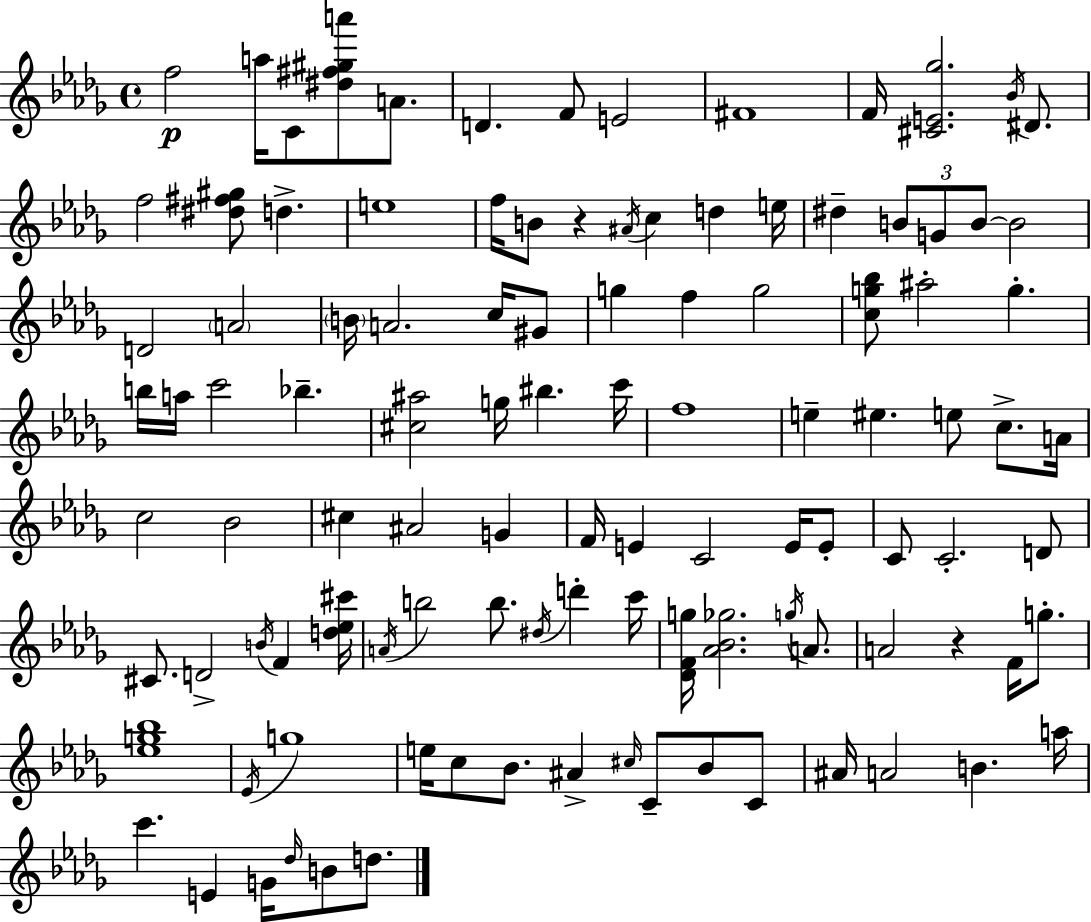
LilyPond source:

{
  \clef treble
  \time 4/4
  \defaultTimeSignature
  \key bes \minor
  f''2\p a''16 c'8 <dis'' fis'' gis'' a'''>8 a'8. | d'4. f'8 e'2 | fis'1 | f'16 <cis' e' ges''>2. \acciaccatura { bes'16 } dis'8. | \break f''2 <dis'' fis'' gis''>8 d''4.-> | e''1 | f''16 b'8 r4 \acciaccatura { ais'16 } c''4 d''4 e''16 | dis''4-- \tuplet 3/2 { b'8 g'8 b'8~ } b'2 | \break d'2 \parenthesize a'2 | \parenthesize b'16 a'2. c''16 gis'8 | g''4 f''4 g''2 | <c'' g'' bes''>8 ais''2-. g''4.-. | \break b''16 a''16 c'''2 bes''4.-- | <cis'' ais''>2 g''16 bis''4. c'''16 | f''1 | e''4-- eis''4. e''8 c''8.-> a'16 | \break c''2 bes'2 | cis''4 ais'2 g'4 | f'16 e'4 c'2 e'16 e'8-. | c'8 c'2.-. d'8 | \break cis'8. d'2-> \acciaccatura { b'16 } f'4 <d'' ees'' cis'''>16 | \acciaccatura { a'16 } b''2 b''8. \acciaccatura { dis''16 } d'''4-. c'''16 | <des' f' g''>16 <aes' bes' ges''>2. \acciaccatura { g''16 } a'8. | a'2 r4 f'16 g''8.-. | \break <ees'' g'' bes''>1 | \acciaccatura { ees'16 } g''1 | e''16 c''8 bes'8. ais'4-> \grace { cis''16 } c'8-- bes'8 c'8 | ais'16 a'2 b'4. a''16 | \break c'''4. e'4 g'16 \grace { des''16 } b'8 d''8. | \bar "|."
}